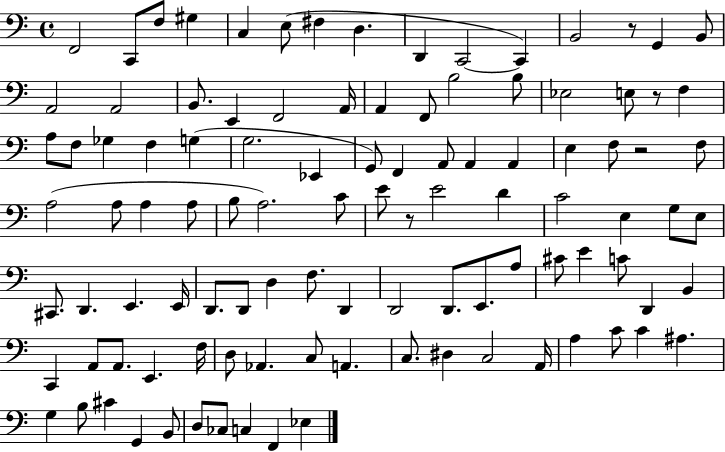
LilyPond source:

{
  \clef bass
  \time 4/4
  \defaultTimeSignature
  \key c \major
  f,2 c,8 f8 gis4 | c4 e8( fis4 d4. | d,4 c,2~ c,4) | b,2 r8 g,4 b,8 | \break a,2 a,2 | b,8. e,4 f,2 a,16 | a,4 f,8 b2 b8 | ees2 e8 r8 f4 | \break a8 f8 ges4 f4 g4( | g2. ees,4 | g,8) f,4 a,8 a,4 a,4 | e4 f8 r2 f8 | \break a2( a8 a4 a8 | b8 a2.) c'8 | e'8 r8 e'2 d'4 | c'2 e4 g8 e8 | \break cis,8. d,4. e,4. e,16 | d,8. d,8 d4 f8. d,4 | d,2 d,8. e,8. a8 | cis'8 e'4 c'8 d,4 b,4 | \break c,4 a,8 a,8. e,4. f16 | d8 aes,4. c8 a,4. | c8. dis4 c2 a,16 | a4 c'8 c'4 ais4. | \break g4 b8 cis'4 g,4 b,8 | d8 ces8 c4 f,4 ees4 | \bar "|."
}